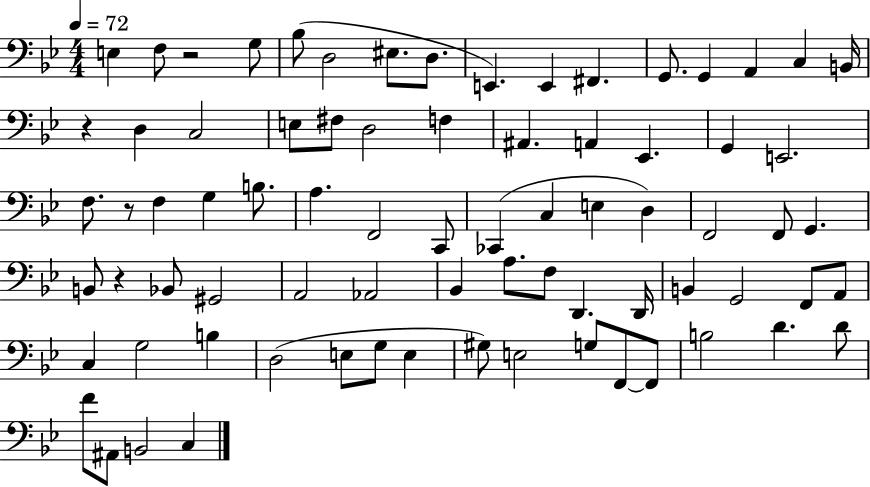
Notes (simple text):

E3/q F3/e R/h G3/e Bb3/e D3/h E#3/e. D3/e. E2/q. E2/q F#2/q. G2/e. G2/q A2/q C3/q B2/s R/q D3/q C3/h E3/e F#3/e D3/h F3/q A#2/q. A2/q Eb2/q. G2/q E2/h. F3/e. R/e F3/q G3/q B3/e. A3/q. F2/h C2/e Cb2/q C3/q E3/q D3/q F2/h F2/e G2/q. B2/e R/q Bb2/e G#2/h A2/h Ab2/h Bb2/q A3/e. F3/e D2/q. D2/s B2/q G2/h F2/e A2/e C3/q G3/h B3/q D3/h E3/e G3/e E3/q G#3/e E3/h G3/e F2/e F2/e B3/h D4/q. D4/e F4/e A#2/e B2/h C3/q